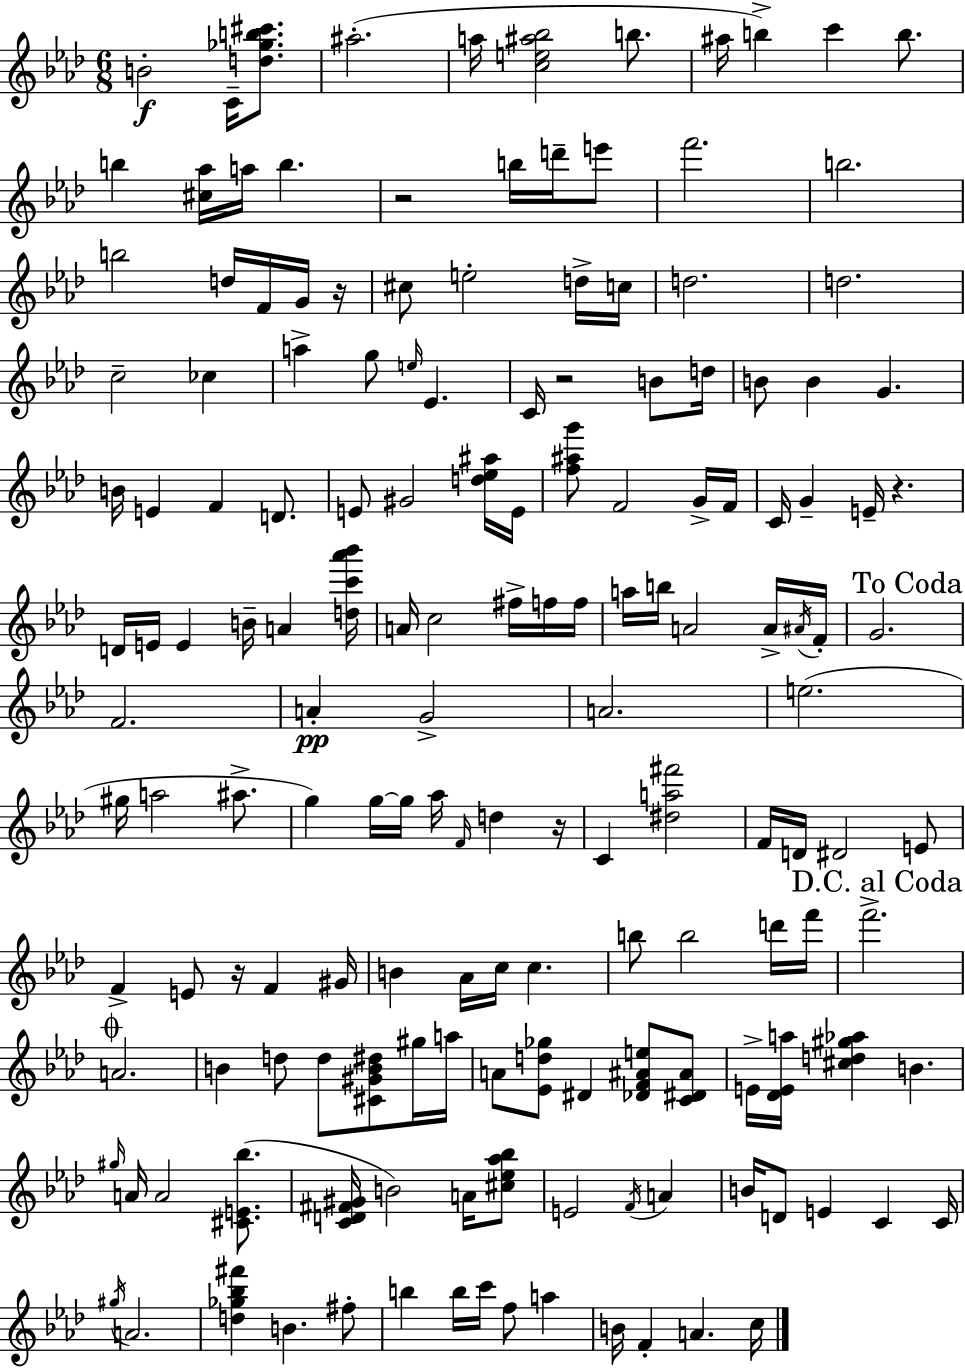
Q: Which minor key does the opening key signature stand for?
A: F minor